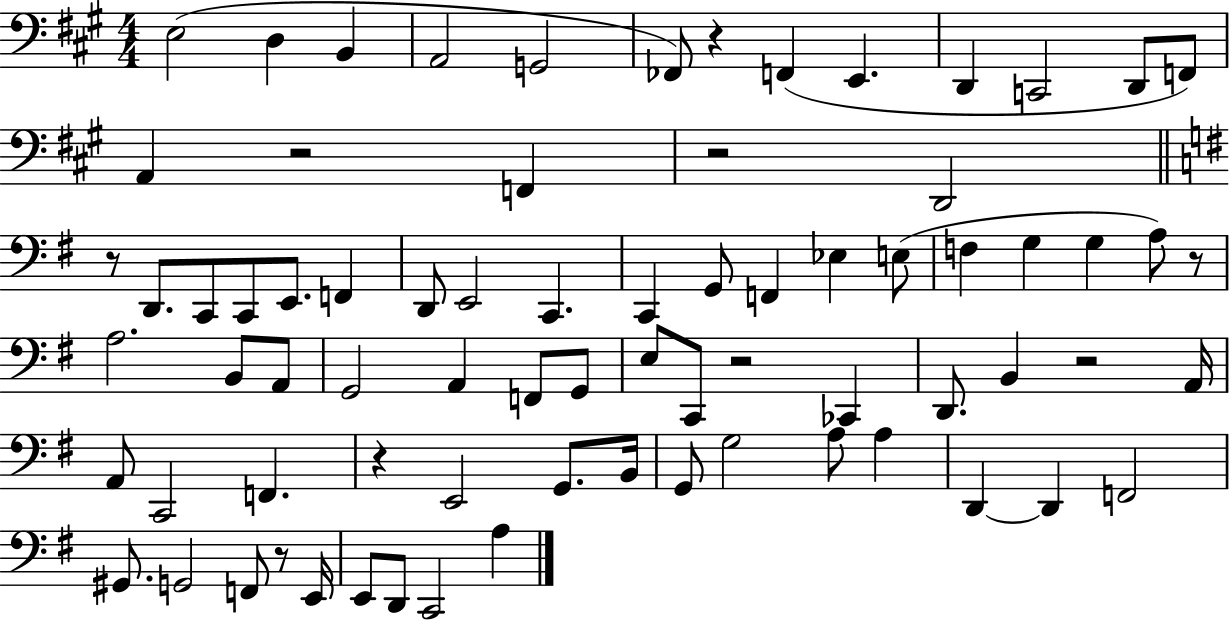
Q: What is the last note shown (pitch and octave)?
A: A3